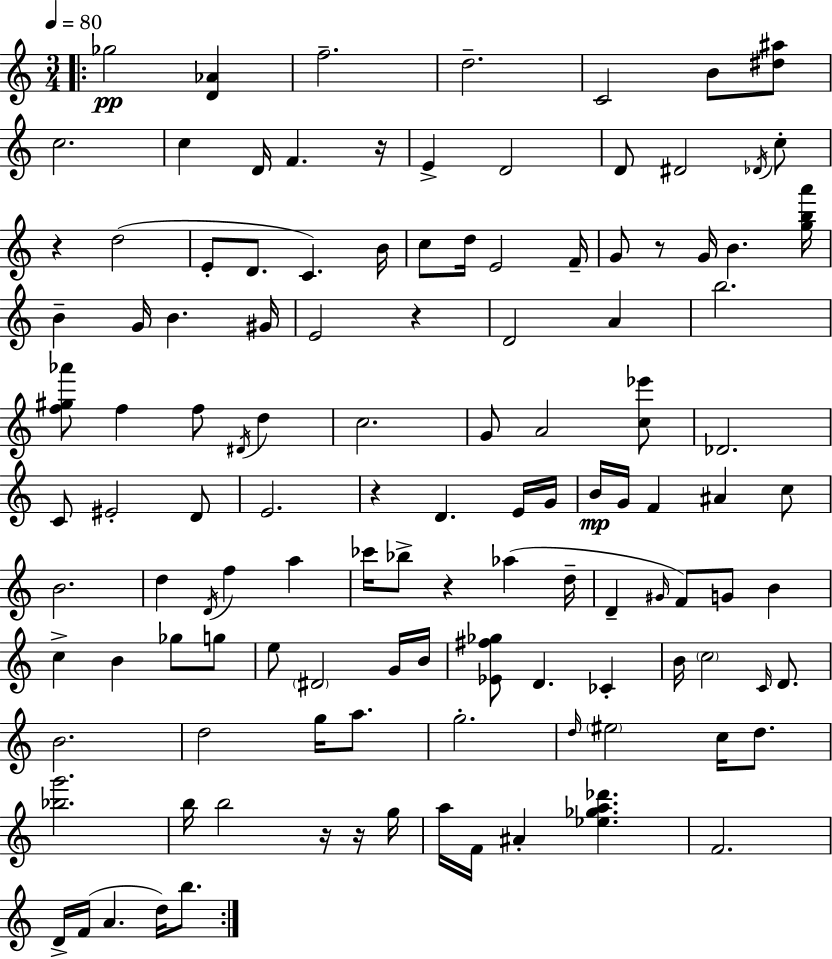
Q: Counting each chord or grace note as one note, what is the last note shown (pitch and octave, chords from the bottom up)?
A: B5